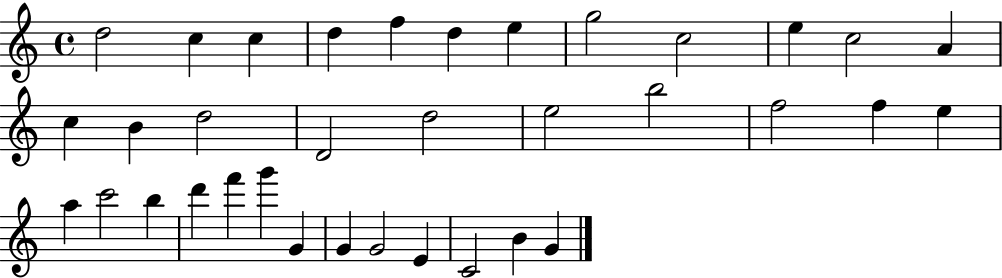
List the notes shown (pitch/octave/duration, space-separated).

D5/h C5/q C5/q D5/q F5/q D5/q E5/q G5/h C5/h E5/q C5/h A4/q C5/q B4/q D5/h D4/h D5/h E5/h B5/h F5/h F5/q E5/q A5/q C6/h B5/q D6/q F6/q G6/q G4/q G4/q G4/h E4/q C4/h B4/q G4/q